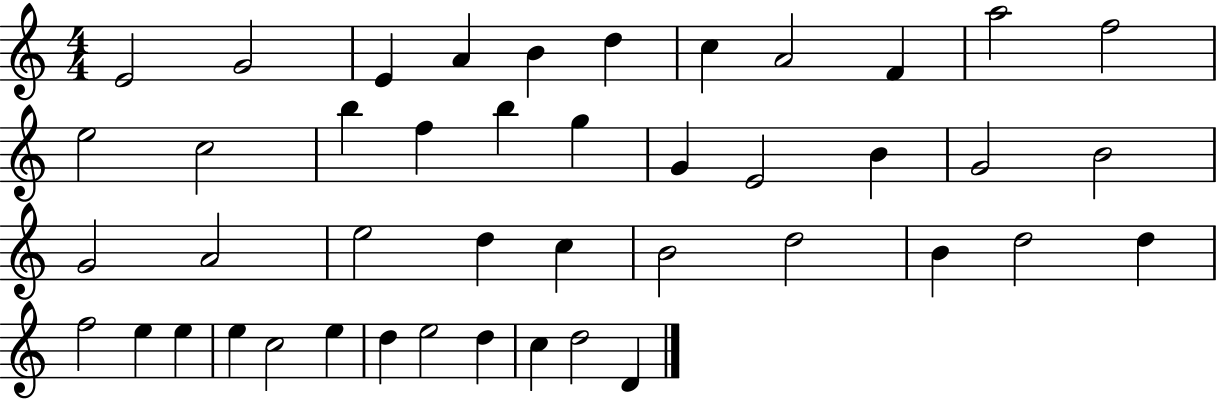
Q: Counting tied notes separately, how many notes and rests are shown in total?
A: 44